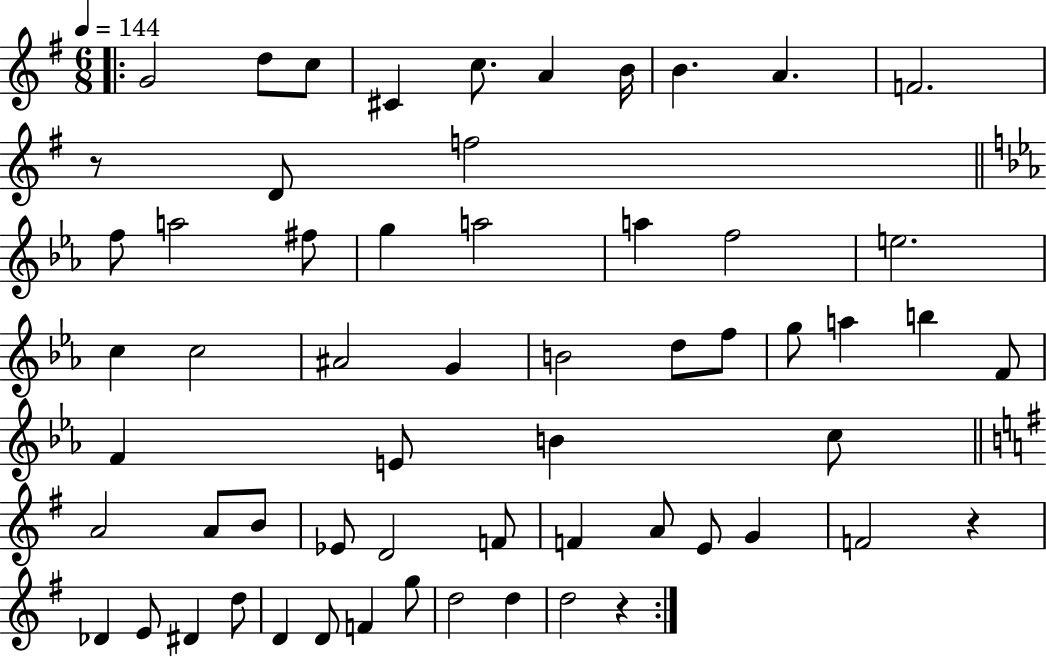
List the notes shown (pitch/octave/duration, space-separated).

G4/h D5/e C5/e C#4/q C5/e. A4/q B4/s B4/q. A4/q. F4/h. R/e D4/e F5/h F5/e A5/h F#5/e G5/q A5/h A5/q F5/h E5/h. C5/q C5/h A#4/h G4/q B4/h D5/e F5/e G5/e A5/q B5/q F4/e F4/q E4/e B4/q C5/e A4/h A4/e B4/e Eb4/e D4/h F4/e F4/q A4/e E4/e G4/q F4/h R/q Db4/q E4/e D#4/q D5/e D4/q D4/e F4/q G5/e D5/h D5/q D5/h R/q